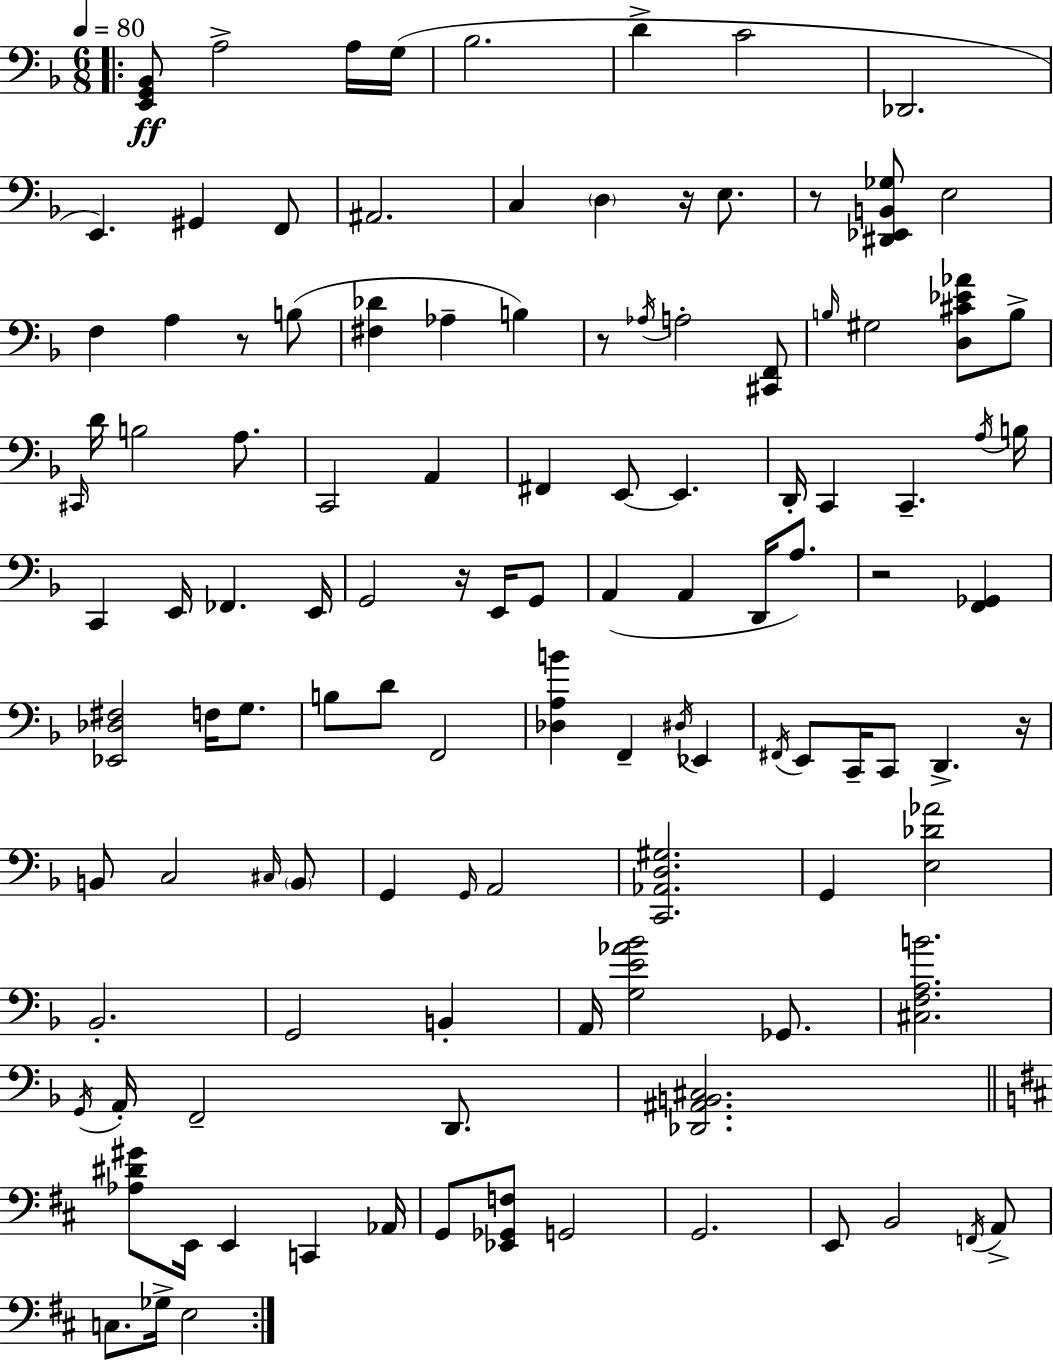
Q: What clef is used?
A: bass